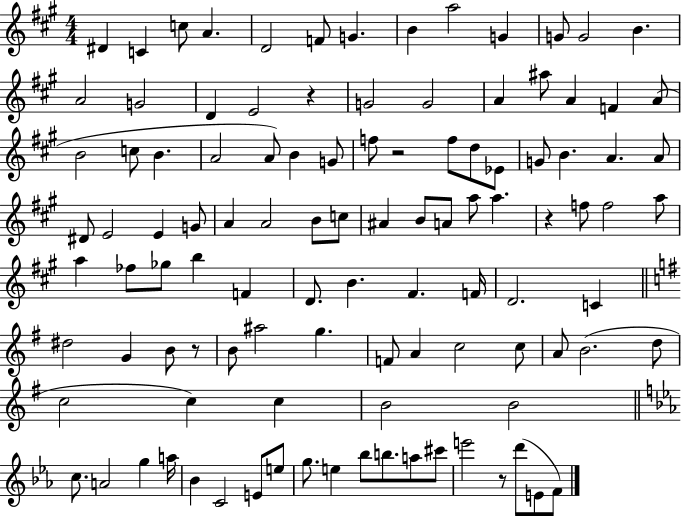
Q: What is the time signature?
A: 4/4